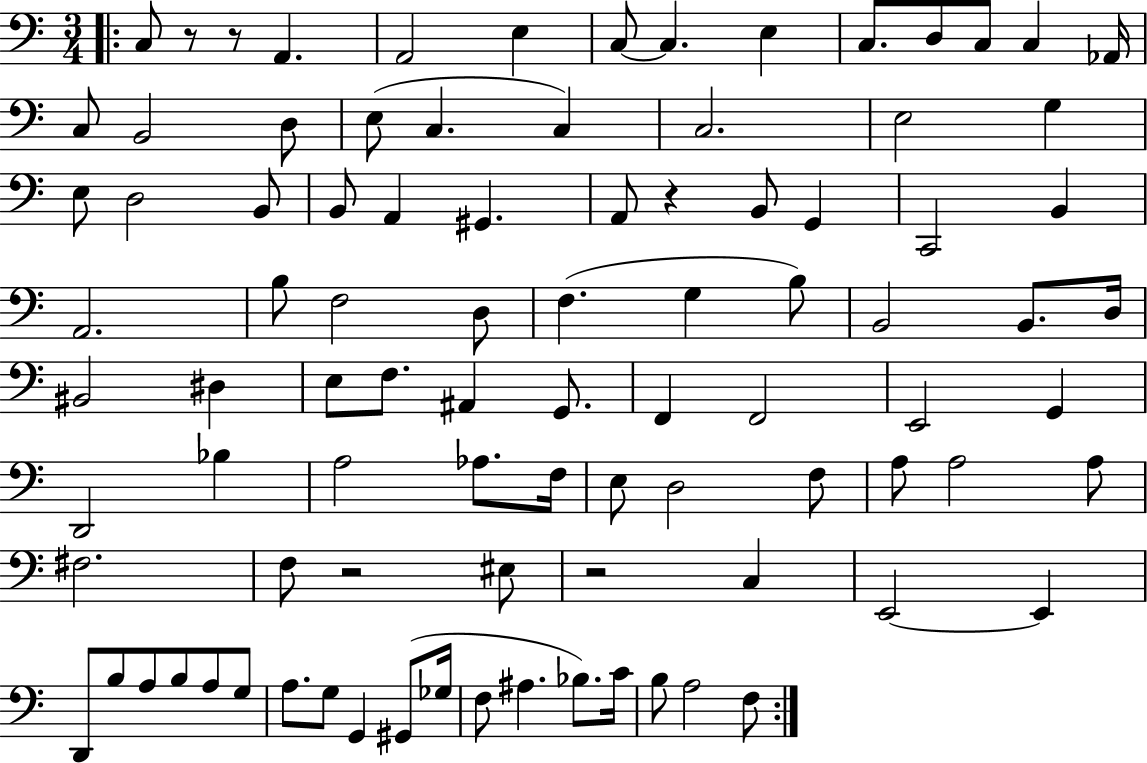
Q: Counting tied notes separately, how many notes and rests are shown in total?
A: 92